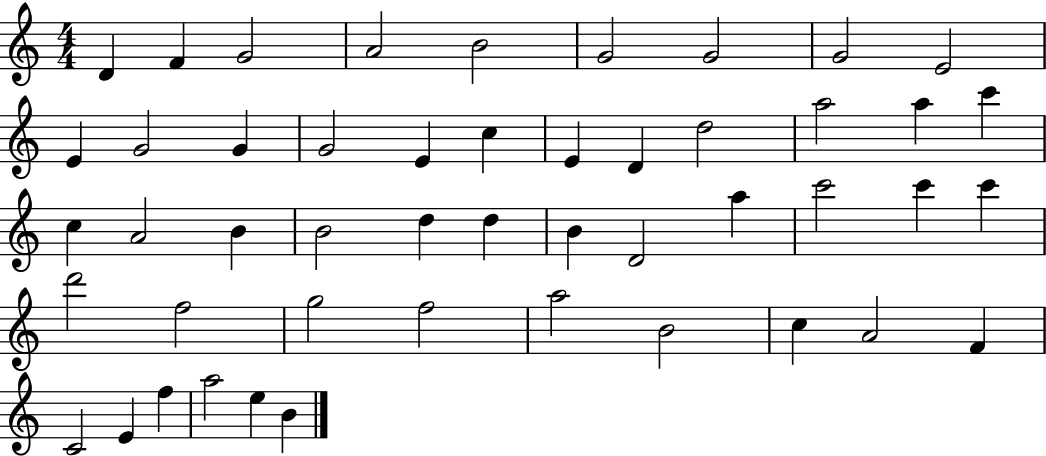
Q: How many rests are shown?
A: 0